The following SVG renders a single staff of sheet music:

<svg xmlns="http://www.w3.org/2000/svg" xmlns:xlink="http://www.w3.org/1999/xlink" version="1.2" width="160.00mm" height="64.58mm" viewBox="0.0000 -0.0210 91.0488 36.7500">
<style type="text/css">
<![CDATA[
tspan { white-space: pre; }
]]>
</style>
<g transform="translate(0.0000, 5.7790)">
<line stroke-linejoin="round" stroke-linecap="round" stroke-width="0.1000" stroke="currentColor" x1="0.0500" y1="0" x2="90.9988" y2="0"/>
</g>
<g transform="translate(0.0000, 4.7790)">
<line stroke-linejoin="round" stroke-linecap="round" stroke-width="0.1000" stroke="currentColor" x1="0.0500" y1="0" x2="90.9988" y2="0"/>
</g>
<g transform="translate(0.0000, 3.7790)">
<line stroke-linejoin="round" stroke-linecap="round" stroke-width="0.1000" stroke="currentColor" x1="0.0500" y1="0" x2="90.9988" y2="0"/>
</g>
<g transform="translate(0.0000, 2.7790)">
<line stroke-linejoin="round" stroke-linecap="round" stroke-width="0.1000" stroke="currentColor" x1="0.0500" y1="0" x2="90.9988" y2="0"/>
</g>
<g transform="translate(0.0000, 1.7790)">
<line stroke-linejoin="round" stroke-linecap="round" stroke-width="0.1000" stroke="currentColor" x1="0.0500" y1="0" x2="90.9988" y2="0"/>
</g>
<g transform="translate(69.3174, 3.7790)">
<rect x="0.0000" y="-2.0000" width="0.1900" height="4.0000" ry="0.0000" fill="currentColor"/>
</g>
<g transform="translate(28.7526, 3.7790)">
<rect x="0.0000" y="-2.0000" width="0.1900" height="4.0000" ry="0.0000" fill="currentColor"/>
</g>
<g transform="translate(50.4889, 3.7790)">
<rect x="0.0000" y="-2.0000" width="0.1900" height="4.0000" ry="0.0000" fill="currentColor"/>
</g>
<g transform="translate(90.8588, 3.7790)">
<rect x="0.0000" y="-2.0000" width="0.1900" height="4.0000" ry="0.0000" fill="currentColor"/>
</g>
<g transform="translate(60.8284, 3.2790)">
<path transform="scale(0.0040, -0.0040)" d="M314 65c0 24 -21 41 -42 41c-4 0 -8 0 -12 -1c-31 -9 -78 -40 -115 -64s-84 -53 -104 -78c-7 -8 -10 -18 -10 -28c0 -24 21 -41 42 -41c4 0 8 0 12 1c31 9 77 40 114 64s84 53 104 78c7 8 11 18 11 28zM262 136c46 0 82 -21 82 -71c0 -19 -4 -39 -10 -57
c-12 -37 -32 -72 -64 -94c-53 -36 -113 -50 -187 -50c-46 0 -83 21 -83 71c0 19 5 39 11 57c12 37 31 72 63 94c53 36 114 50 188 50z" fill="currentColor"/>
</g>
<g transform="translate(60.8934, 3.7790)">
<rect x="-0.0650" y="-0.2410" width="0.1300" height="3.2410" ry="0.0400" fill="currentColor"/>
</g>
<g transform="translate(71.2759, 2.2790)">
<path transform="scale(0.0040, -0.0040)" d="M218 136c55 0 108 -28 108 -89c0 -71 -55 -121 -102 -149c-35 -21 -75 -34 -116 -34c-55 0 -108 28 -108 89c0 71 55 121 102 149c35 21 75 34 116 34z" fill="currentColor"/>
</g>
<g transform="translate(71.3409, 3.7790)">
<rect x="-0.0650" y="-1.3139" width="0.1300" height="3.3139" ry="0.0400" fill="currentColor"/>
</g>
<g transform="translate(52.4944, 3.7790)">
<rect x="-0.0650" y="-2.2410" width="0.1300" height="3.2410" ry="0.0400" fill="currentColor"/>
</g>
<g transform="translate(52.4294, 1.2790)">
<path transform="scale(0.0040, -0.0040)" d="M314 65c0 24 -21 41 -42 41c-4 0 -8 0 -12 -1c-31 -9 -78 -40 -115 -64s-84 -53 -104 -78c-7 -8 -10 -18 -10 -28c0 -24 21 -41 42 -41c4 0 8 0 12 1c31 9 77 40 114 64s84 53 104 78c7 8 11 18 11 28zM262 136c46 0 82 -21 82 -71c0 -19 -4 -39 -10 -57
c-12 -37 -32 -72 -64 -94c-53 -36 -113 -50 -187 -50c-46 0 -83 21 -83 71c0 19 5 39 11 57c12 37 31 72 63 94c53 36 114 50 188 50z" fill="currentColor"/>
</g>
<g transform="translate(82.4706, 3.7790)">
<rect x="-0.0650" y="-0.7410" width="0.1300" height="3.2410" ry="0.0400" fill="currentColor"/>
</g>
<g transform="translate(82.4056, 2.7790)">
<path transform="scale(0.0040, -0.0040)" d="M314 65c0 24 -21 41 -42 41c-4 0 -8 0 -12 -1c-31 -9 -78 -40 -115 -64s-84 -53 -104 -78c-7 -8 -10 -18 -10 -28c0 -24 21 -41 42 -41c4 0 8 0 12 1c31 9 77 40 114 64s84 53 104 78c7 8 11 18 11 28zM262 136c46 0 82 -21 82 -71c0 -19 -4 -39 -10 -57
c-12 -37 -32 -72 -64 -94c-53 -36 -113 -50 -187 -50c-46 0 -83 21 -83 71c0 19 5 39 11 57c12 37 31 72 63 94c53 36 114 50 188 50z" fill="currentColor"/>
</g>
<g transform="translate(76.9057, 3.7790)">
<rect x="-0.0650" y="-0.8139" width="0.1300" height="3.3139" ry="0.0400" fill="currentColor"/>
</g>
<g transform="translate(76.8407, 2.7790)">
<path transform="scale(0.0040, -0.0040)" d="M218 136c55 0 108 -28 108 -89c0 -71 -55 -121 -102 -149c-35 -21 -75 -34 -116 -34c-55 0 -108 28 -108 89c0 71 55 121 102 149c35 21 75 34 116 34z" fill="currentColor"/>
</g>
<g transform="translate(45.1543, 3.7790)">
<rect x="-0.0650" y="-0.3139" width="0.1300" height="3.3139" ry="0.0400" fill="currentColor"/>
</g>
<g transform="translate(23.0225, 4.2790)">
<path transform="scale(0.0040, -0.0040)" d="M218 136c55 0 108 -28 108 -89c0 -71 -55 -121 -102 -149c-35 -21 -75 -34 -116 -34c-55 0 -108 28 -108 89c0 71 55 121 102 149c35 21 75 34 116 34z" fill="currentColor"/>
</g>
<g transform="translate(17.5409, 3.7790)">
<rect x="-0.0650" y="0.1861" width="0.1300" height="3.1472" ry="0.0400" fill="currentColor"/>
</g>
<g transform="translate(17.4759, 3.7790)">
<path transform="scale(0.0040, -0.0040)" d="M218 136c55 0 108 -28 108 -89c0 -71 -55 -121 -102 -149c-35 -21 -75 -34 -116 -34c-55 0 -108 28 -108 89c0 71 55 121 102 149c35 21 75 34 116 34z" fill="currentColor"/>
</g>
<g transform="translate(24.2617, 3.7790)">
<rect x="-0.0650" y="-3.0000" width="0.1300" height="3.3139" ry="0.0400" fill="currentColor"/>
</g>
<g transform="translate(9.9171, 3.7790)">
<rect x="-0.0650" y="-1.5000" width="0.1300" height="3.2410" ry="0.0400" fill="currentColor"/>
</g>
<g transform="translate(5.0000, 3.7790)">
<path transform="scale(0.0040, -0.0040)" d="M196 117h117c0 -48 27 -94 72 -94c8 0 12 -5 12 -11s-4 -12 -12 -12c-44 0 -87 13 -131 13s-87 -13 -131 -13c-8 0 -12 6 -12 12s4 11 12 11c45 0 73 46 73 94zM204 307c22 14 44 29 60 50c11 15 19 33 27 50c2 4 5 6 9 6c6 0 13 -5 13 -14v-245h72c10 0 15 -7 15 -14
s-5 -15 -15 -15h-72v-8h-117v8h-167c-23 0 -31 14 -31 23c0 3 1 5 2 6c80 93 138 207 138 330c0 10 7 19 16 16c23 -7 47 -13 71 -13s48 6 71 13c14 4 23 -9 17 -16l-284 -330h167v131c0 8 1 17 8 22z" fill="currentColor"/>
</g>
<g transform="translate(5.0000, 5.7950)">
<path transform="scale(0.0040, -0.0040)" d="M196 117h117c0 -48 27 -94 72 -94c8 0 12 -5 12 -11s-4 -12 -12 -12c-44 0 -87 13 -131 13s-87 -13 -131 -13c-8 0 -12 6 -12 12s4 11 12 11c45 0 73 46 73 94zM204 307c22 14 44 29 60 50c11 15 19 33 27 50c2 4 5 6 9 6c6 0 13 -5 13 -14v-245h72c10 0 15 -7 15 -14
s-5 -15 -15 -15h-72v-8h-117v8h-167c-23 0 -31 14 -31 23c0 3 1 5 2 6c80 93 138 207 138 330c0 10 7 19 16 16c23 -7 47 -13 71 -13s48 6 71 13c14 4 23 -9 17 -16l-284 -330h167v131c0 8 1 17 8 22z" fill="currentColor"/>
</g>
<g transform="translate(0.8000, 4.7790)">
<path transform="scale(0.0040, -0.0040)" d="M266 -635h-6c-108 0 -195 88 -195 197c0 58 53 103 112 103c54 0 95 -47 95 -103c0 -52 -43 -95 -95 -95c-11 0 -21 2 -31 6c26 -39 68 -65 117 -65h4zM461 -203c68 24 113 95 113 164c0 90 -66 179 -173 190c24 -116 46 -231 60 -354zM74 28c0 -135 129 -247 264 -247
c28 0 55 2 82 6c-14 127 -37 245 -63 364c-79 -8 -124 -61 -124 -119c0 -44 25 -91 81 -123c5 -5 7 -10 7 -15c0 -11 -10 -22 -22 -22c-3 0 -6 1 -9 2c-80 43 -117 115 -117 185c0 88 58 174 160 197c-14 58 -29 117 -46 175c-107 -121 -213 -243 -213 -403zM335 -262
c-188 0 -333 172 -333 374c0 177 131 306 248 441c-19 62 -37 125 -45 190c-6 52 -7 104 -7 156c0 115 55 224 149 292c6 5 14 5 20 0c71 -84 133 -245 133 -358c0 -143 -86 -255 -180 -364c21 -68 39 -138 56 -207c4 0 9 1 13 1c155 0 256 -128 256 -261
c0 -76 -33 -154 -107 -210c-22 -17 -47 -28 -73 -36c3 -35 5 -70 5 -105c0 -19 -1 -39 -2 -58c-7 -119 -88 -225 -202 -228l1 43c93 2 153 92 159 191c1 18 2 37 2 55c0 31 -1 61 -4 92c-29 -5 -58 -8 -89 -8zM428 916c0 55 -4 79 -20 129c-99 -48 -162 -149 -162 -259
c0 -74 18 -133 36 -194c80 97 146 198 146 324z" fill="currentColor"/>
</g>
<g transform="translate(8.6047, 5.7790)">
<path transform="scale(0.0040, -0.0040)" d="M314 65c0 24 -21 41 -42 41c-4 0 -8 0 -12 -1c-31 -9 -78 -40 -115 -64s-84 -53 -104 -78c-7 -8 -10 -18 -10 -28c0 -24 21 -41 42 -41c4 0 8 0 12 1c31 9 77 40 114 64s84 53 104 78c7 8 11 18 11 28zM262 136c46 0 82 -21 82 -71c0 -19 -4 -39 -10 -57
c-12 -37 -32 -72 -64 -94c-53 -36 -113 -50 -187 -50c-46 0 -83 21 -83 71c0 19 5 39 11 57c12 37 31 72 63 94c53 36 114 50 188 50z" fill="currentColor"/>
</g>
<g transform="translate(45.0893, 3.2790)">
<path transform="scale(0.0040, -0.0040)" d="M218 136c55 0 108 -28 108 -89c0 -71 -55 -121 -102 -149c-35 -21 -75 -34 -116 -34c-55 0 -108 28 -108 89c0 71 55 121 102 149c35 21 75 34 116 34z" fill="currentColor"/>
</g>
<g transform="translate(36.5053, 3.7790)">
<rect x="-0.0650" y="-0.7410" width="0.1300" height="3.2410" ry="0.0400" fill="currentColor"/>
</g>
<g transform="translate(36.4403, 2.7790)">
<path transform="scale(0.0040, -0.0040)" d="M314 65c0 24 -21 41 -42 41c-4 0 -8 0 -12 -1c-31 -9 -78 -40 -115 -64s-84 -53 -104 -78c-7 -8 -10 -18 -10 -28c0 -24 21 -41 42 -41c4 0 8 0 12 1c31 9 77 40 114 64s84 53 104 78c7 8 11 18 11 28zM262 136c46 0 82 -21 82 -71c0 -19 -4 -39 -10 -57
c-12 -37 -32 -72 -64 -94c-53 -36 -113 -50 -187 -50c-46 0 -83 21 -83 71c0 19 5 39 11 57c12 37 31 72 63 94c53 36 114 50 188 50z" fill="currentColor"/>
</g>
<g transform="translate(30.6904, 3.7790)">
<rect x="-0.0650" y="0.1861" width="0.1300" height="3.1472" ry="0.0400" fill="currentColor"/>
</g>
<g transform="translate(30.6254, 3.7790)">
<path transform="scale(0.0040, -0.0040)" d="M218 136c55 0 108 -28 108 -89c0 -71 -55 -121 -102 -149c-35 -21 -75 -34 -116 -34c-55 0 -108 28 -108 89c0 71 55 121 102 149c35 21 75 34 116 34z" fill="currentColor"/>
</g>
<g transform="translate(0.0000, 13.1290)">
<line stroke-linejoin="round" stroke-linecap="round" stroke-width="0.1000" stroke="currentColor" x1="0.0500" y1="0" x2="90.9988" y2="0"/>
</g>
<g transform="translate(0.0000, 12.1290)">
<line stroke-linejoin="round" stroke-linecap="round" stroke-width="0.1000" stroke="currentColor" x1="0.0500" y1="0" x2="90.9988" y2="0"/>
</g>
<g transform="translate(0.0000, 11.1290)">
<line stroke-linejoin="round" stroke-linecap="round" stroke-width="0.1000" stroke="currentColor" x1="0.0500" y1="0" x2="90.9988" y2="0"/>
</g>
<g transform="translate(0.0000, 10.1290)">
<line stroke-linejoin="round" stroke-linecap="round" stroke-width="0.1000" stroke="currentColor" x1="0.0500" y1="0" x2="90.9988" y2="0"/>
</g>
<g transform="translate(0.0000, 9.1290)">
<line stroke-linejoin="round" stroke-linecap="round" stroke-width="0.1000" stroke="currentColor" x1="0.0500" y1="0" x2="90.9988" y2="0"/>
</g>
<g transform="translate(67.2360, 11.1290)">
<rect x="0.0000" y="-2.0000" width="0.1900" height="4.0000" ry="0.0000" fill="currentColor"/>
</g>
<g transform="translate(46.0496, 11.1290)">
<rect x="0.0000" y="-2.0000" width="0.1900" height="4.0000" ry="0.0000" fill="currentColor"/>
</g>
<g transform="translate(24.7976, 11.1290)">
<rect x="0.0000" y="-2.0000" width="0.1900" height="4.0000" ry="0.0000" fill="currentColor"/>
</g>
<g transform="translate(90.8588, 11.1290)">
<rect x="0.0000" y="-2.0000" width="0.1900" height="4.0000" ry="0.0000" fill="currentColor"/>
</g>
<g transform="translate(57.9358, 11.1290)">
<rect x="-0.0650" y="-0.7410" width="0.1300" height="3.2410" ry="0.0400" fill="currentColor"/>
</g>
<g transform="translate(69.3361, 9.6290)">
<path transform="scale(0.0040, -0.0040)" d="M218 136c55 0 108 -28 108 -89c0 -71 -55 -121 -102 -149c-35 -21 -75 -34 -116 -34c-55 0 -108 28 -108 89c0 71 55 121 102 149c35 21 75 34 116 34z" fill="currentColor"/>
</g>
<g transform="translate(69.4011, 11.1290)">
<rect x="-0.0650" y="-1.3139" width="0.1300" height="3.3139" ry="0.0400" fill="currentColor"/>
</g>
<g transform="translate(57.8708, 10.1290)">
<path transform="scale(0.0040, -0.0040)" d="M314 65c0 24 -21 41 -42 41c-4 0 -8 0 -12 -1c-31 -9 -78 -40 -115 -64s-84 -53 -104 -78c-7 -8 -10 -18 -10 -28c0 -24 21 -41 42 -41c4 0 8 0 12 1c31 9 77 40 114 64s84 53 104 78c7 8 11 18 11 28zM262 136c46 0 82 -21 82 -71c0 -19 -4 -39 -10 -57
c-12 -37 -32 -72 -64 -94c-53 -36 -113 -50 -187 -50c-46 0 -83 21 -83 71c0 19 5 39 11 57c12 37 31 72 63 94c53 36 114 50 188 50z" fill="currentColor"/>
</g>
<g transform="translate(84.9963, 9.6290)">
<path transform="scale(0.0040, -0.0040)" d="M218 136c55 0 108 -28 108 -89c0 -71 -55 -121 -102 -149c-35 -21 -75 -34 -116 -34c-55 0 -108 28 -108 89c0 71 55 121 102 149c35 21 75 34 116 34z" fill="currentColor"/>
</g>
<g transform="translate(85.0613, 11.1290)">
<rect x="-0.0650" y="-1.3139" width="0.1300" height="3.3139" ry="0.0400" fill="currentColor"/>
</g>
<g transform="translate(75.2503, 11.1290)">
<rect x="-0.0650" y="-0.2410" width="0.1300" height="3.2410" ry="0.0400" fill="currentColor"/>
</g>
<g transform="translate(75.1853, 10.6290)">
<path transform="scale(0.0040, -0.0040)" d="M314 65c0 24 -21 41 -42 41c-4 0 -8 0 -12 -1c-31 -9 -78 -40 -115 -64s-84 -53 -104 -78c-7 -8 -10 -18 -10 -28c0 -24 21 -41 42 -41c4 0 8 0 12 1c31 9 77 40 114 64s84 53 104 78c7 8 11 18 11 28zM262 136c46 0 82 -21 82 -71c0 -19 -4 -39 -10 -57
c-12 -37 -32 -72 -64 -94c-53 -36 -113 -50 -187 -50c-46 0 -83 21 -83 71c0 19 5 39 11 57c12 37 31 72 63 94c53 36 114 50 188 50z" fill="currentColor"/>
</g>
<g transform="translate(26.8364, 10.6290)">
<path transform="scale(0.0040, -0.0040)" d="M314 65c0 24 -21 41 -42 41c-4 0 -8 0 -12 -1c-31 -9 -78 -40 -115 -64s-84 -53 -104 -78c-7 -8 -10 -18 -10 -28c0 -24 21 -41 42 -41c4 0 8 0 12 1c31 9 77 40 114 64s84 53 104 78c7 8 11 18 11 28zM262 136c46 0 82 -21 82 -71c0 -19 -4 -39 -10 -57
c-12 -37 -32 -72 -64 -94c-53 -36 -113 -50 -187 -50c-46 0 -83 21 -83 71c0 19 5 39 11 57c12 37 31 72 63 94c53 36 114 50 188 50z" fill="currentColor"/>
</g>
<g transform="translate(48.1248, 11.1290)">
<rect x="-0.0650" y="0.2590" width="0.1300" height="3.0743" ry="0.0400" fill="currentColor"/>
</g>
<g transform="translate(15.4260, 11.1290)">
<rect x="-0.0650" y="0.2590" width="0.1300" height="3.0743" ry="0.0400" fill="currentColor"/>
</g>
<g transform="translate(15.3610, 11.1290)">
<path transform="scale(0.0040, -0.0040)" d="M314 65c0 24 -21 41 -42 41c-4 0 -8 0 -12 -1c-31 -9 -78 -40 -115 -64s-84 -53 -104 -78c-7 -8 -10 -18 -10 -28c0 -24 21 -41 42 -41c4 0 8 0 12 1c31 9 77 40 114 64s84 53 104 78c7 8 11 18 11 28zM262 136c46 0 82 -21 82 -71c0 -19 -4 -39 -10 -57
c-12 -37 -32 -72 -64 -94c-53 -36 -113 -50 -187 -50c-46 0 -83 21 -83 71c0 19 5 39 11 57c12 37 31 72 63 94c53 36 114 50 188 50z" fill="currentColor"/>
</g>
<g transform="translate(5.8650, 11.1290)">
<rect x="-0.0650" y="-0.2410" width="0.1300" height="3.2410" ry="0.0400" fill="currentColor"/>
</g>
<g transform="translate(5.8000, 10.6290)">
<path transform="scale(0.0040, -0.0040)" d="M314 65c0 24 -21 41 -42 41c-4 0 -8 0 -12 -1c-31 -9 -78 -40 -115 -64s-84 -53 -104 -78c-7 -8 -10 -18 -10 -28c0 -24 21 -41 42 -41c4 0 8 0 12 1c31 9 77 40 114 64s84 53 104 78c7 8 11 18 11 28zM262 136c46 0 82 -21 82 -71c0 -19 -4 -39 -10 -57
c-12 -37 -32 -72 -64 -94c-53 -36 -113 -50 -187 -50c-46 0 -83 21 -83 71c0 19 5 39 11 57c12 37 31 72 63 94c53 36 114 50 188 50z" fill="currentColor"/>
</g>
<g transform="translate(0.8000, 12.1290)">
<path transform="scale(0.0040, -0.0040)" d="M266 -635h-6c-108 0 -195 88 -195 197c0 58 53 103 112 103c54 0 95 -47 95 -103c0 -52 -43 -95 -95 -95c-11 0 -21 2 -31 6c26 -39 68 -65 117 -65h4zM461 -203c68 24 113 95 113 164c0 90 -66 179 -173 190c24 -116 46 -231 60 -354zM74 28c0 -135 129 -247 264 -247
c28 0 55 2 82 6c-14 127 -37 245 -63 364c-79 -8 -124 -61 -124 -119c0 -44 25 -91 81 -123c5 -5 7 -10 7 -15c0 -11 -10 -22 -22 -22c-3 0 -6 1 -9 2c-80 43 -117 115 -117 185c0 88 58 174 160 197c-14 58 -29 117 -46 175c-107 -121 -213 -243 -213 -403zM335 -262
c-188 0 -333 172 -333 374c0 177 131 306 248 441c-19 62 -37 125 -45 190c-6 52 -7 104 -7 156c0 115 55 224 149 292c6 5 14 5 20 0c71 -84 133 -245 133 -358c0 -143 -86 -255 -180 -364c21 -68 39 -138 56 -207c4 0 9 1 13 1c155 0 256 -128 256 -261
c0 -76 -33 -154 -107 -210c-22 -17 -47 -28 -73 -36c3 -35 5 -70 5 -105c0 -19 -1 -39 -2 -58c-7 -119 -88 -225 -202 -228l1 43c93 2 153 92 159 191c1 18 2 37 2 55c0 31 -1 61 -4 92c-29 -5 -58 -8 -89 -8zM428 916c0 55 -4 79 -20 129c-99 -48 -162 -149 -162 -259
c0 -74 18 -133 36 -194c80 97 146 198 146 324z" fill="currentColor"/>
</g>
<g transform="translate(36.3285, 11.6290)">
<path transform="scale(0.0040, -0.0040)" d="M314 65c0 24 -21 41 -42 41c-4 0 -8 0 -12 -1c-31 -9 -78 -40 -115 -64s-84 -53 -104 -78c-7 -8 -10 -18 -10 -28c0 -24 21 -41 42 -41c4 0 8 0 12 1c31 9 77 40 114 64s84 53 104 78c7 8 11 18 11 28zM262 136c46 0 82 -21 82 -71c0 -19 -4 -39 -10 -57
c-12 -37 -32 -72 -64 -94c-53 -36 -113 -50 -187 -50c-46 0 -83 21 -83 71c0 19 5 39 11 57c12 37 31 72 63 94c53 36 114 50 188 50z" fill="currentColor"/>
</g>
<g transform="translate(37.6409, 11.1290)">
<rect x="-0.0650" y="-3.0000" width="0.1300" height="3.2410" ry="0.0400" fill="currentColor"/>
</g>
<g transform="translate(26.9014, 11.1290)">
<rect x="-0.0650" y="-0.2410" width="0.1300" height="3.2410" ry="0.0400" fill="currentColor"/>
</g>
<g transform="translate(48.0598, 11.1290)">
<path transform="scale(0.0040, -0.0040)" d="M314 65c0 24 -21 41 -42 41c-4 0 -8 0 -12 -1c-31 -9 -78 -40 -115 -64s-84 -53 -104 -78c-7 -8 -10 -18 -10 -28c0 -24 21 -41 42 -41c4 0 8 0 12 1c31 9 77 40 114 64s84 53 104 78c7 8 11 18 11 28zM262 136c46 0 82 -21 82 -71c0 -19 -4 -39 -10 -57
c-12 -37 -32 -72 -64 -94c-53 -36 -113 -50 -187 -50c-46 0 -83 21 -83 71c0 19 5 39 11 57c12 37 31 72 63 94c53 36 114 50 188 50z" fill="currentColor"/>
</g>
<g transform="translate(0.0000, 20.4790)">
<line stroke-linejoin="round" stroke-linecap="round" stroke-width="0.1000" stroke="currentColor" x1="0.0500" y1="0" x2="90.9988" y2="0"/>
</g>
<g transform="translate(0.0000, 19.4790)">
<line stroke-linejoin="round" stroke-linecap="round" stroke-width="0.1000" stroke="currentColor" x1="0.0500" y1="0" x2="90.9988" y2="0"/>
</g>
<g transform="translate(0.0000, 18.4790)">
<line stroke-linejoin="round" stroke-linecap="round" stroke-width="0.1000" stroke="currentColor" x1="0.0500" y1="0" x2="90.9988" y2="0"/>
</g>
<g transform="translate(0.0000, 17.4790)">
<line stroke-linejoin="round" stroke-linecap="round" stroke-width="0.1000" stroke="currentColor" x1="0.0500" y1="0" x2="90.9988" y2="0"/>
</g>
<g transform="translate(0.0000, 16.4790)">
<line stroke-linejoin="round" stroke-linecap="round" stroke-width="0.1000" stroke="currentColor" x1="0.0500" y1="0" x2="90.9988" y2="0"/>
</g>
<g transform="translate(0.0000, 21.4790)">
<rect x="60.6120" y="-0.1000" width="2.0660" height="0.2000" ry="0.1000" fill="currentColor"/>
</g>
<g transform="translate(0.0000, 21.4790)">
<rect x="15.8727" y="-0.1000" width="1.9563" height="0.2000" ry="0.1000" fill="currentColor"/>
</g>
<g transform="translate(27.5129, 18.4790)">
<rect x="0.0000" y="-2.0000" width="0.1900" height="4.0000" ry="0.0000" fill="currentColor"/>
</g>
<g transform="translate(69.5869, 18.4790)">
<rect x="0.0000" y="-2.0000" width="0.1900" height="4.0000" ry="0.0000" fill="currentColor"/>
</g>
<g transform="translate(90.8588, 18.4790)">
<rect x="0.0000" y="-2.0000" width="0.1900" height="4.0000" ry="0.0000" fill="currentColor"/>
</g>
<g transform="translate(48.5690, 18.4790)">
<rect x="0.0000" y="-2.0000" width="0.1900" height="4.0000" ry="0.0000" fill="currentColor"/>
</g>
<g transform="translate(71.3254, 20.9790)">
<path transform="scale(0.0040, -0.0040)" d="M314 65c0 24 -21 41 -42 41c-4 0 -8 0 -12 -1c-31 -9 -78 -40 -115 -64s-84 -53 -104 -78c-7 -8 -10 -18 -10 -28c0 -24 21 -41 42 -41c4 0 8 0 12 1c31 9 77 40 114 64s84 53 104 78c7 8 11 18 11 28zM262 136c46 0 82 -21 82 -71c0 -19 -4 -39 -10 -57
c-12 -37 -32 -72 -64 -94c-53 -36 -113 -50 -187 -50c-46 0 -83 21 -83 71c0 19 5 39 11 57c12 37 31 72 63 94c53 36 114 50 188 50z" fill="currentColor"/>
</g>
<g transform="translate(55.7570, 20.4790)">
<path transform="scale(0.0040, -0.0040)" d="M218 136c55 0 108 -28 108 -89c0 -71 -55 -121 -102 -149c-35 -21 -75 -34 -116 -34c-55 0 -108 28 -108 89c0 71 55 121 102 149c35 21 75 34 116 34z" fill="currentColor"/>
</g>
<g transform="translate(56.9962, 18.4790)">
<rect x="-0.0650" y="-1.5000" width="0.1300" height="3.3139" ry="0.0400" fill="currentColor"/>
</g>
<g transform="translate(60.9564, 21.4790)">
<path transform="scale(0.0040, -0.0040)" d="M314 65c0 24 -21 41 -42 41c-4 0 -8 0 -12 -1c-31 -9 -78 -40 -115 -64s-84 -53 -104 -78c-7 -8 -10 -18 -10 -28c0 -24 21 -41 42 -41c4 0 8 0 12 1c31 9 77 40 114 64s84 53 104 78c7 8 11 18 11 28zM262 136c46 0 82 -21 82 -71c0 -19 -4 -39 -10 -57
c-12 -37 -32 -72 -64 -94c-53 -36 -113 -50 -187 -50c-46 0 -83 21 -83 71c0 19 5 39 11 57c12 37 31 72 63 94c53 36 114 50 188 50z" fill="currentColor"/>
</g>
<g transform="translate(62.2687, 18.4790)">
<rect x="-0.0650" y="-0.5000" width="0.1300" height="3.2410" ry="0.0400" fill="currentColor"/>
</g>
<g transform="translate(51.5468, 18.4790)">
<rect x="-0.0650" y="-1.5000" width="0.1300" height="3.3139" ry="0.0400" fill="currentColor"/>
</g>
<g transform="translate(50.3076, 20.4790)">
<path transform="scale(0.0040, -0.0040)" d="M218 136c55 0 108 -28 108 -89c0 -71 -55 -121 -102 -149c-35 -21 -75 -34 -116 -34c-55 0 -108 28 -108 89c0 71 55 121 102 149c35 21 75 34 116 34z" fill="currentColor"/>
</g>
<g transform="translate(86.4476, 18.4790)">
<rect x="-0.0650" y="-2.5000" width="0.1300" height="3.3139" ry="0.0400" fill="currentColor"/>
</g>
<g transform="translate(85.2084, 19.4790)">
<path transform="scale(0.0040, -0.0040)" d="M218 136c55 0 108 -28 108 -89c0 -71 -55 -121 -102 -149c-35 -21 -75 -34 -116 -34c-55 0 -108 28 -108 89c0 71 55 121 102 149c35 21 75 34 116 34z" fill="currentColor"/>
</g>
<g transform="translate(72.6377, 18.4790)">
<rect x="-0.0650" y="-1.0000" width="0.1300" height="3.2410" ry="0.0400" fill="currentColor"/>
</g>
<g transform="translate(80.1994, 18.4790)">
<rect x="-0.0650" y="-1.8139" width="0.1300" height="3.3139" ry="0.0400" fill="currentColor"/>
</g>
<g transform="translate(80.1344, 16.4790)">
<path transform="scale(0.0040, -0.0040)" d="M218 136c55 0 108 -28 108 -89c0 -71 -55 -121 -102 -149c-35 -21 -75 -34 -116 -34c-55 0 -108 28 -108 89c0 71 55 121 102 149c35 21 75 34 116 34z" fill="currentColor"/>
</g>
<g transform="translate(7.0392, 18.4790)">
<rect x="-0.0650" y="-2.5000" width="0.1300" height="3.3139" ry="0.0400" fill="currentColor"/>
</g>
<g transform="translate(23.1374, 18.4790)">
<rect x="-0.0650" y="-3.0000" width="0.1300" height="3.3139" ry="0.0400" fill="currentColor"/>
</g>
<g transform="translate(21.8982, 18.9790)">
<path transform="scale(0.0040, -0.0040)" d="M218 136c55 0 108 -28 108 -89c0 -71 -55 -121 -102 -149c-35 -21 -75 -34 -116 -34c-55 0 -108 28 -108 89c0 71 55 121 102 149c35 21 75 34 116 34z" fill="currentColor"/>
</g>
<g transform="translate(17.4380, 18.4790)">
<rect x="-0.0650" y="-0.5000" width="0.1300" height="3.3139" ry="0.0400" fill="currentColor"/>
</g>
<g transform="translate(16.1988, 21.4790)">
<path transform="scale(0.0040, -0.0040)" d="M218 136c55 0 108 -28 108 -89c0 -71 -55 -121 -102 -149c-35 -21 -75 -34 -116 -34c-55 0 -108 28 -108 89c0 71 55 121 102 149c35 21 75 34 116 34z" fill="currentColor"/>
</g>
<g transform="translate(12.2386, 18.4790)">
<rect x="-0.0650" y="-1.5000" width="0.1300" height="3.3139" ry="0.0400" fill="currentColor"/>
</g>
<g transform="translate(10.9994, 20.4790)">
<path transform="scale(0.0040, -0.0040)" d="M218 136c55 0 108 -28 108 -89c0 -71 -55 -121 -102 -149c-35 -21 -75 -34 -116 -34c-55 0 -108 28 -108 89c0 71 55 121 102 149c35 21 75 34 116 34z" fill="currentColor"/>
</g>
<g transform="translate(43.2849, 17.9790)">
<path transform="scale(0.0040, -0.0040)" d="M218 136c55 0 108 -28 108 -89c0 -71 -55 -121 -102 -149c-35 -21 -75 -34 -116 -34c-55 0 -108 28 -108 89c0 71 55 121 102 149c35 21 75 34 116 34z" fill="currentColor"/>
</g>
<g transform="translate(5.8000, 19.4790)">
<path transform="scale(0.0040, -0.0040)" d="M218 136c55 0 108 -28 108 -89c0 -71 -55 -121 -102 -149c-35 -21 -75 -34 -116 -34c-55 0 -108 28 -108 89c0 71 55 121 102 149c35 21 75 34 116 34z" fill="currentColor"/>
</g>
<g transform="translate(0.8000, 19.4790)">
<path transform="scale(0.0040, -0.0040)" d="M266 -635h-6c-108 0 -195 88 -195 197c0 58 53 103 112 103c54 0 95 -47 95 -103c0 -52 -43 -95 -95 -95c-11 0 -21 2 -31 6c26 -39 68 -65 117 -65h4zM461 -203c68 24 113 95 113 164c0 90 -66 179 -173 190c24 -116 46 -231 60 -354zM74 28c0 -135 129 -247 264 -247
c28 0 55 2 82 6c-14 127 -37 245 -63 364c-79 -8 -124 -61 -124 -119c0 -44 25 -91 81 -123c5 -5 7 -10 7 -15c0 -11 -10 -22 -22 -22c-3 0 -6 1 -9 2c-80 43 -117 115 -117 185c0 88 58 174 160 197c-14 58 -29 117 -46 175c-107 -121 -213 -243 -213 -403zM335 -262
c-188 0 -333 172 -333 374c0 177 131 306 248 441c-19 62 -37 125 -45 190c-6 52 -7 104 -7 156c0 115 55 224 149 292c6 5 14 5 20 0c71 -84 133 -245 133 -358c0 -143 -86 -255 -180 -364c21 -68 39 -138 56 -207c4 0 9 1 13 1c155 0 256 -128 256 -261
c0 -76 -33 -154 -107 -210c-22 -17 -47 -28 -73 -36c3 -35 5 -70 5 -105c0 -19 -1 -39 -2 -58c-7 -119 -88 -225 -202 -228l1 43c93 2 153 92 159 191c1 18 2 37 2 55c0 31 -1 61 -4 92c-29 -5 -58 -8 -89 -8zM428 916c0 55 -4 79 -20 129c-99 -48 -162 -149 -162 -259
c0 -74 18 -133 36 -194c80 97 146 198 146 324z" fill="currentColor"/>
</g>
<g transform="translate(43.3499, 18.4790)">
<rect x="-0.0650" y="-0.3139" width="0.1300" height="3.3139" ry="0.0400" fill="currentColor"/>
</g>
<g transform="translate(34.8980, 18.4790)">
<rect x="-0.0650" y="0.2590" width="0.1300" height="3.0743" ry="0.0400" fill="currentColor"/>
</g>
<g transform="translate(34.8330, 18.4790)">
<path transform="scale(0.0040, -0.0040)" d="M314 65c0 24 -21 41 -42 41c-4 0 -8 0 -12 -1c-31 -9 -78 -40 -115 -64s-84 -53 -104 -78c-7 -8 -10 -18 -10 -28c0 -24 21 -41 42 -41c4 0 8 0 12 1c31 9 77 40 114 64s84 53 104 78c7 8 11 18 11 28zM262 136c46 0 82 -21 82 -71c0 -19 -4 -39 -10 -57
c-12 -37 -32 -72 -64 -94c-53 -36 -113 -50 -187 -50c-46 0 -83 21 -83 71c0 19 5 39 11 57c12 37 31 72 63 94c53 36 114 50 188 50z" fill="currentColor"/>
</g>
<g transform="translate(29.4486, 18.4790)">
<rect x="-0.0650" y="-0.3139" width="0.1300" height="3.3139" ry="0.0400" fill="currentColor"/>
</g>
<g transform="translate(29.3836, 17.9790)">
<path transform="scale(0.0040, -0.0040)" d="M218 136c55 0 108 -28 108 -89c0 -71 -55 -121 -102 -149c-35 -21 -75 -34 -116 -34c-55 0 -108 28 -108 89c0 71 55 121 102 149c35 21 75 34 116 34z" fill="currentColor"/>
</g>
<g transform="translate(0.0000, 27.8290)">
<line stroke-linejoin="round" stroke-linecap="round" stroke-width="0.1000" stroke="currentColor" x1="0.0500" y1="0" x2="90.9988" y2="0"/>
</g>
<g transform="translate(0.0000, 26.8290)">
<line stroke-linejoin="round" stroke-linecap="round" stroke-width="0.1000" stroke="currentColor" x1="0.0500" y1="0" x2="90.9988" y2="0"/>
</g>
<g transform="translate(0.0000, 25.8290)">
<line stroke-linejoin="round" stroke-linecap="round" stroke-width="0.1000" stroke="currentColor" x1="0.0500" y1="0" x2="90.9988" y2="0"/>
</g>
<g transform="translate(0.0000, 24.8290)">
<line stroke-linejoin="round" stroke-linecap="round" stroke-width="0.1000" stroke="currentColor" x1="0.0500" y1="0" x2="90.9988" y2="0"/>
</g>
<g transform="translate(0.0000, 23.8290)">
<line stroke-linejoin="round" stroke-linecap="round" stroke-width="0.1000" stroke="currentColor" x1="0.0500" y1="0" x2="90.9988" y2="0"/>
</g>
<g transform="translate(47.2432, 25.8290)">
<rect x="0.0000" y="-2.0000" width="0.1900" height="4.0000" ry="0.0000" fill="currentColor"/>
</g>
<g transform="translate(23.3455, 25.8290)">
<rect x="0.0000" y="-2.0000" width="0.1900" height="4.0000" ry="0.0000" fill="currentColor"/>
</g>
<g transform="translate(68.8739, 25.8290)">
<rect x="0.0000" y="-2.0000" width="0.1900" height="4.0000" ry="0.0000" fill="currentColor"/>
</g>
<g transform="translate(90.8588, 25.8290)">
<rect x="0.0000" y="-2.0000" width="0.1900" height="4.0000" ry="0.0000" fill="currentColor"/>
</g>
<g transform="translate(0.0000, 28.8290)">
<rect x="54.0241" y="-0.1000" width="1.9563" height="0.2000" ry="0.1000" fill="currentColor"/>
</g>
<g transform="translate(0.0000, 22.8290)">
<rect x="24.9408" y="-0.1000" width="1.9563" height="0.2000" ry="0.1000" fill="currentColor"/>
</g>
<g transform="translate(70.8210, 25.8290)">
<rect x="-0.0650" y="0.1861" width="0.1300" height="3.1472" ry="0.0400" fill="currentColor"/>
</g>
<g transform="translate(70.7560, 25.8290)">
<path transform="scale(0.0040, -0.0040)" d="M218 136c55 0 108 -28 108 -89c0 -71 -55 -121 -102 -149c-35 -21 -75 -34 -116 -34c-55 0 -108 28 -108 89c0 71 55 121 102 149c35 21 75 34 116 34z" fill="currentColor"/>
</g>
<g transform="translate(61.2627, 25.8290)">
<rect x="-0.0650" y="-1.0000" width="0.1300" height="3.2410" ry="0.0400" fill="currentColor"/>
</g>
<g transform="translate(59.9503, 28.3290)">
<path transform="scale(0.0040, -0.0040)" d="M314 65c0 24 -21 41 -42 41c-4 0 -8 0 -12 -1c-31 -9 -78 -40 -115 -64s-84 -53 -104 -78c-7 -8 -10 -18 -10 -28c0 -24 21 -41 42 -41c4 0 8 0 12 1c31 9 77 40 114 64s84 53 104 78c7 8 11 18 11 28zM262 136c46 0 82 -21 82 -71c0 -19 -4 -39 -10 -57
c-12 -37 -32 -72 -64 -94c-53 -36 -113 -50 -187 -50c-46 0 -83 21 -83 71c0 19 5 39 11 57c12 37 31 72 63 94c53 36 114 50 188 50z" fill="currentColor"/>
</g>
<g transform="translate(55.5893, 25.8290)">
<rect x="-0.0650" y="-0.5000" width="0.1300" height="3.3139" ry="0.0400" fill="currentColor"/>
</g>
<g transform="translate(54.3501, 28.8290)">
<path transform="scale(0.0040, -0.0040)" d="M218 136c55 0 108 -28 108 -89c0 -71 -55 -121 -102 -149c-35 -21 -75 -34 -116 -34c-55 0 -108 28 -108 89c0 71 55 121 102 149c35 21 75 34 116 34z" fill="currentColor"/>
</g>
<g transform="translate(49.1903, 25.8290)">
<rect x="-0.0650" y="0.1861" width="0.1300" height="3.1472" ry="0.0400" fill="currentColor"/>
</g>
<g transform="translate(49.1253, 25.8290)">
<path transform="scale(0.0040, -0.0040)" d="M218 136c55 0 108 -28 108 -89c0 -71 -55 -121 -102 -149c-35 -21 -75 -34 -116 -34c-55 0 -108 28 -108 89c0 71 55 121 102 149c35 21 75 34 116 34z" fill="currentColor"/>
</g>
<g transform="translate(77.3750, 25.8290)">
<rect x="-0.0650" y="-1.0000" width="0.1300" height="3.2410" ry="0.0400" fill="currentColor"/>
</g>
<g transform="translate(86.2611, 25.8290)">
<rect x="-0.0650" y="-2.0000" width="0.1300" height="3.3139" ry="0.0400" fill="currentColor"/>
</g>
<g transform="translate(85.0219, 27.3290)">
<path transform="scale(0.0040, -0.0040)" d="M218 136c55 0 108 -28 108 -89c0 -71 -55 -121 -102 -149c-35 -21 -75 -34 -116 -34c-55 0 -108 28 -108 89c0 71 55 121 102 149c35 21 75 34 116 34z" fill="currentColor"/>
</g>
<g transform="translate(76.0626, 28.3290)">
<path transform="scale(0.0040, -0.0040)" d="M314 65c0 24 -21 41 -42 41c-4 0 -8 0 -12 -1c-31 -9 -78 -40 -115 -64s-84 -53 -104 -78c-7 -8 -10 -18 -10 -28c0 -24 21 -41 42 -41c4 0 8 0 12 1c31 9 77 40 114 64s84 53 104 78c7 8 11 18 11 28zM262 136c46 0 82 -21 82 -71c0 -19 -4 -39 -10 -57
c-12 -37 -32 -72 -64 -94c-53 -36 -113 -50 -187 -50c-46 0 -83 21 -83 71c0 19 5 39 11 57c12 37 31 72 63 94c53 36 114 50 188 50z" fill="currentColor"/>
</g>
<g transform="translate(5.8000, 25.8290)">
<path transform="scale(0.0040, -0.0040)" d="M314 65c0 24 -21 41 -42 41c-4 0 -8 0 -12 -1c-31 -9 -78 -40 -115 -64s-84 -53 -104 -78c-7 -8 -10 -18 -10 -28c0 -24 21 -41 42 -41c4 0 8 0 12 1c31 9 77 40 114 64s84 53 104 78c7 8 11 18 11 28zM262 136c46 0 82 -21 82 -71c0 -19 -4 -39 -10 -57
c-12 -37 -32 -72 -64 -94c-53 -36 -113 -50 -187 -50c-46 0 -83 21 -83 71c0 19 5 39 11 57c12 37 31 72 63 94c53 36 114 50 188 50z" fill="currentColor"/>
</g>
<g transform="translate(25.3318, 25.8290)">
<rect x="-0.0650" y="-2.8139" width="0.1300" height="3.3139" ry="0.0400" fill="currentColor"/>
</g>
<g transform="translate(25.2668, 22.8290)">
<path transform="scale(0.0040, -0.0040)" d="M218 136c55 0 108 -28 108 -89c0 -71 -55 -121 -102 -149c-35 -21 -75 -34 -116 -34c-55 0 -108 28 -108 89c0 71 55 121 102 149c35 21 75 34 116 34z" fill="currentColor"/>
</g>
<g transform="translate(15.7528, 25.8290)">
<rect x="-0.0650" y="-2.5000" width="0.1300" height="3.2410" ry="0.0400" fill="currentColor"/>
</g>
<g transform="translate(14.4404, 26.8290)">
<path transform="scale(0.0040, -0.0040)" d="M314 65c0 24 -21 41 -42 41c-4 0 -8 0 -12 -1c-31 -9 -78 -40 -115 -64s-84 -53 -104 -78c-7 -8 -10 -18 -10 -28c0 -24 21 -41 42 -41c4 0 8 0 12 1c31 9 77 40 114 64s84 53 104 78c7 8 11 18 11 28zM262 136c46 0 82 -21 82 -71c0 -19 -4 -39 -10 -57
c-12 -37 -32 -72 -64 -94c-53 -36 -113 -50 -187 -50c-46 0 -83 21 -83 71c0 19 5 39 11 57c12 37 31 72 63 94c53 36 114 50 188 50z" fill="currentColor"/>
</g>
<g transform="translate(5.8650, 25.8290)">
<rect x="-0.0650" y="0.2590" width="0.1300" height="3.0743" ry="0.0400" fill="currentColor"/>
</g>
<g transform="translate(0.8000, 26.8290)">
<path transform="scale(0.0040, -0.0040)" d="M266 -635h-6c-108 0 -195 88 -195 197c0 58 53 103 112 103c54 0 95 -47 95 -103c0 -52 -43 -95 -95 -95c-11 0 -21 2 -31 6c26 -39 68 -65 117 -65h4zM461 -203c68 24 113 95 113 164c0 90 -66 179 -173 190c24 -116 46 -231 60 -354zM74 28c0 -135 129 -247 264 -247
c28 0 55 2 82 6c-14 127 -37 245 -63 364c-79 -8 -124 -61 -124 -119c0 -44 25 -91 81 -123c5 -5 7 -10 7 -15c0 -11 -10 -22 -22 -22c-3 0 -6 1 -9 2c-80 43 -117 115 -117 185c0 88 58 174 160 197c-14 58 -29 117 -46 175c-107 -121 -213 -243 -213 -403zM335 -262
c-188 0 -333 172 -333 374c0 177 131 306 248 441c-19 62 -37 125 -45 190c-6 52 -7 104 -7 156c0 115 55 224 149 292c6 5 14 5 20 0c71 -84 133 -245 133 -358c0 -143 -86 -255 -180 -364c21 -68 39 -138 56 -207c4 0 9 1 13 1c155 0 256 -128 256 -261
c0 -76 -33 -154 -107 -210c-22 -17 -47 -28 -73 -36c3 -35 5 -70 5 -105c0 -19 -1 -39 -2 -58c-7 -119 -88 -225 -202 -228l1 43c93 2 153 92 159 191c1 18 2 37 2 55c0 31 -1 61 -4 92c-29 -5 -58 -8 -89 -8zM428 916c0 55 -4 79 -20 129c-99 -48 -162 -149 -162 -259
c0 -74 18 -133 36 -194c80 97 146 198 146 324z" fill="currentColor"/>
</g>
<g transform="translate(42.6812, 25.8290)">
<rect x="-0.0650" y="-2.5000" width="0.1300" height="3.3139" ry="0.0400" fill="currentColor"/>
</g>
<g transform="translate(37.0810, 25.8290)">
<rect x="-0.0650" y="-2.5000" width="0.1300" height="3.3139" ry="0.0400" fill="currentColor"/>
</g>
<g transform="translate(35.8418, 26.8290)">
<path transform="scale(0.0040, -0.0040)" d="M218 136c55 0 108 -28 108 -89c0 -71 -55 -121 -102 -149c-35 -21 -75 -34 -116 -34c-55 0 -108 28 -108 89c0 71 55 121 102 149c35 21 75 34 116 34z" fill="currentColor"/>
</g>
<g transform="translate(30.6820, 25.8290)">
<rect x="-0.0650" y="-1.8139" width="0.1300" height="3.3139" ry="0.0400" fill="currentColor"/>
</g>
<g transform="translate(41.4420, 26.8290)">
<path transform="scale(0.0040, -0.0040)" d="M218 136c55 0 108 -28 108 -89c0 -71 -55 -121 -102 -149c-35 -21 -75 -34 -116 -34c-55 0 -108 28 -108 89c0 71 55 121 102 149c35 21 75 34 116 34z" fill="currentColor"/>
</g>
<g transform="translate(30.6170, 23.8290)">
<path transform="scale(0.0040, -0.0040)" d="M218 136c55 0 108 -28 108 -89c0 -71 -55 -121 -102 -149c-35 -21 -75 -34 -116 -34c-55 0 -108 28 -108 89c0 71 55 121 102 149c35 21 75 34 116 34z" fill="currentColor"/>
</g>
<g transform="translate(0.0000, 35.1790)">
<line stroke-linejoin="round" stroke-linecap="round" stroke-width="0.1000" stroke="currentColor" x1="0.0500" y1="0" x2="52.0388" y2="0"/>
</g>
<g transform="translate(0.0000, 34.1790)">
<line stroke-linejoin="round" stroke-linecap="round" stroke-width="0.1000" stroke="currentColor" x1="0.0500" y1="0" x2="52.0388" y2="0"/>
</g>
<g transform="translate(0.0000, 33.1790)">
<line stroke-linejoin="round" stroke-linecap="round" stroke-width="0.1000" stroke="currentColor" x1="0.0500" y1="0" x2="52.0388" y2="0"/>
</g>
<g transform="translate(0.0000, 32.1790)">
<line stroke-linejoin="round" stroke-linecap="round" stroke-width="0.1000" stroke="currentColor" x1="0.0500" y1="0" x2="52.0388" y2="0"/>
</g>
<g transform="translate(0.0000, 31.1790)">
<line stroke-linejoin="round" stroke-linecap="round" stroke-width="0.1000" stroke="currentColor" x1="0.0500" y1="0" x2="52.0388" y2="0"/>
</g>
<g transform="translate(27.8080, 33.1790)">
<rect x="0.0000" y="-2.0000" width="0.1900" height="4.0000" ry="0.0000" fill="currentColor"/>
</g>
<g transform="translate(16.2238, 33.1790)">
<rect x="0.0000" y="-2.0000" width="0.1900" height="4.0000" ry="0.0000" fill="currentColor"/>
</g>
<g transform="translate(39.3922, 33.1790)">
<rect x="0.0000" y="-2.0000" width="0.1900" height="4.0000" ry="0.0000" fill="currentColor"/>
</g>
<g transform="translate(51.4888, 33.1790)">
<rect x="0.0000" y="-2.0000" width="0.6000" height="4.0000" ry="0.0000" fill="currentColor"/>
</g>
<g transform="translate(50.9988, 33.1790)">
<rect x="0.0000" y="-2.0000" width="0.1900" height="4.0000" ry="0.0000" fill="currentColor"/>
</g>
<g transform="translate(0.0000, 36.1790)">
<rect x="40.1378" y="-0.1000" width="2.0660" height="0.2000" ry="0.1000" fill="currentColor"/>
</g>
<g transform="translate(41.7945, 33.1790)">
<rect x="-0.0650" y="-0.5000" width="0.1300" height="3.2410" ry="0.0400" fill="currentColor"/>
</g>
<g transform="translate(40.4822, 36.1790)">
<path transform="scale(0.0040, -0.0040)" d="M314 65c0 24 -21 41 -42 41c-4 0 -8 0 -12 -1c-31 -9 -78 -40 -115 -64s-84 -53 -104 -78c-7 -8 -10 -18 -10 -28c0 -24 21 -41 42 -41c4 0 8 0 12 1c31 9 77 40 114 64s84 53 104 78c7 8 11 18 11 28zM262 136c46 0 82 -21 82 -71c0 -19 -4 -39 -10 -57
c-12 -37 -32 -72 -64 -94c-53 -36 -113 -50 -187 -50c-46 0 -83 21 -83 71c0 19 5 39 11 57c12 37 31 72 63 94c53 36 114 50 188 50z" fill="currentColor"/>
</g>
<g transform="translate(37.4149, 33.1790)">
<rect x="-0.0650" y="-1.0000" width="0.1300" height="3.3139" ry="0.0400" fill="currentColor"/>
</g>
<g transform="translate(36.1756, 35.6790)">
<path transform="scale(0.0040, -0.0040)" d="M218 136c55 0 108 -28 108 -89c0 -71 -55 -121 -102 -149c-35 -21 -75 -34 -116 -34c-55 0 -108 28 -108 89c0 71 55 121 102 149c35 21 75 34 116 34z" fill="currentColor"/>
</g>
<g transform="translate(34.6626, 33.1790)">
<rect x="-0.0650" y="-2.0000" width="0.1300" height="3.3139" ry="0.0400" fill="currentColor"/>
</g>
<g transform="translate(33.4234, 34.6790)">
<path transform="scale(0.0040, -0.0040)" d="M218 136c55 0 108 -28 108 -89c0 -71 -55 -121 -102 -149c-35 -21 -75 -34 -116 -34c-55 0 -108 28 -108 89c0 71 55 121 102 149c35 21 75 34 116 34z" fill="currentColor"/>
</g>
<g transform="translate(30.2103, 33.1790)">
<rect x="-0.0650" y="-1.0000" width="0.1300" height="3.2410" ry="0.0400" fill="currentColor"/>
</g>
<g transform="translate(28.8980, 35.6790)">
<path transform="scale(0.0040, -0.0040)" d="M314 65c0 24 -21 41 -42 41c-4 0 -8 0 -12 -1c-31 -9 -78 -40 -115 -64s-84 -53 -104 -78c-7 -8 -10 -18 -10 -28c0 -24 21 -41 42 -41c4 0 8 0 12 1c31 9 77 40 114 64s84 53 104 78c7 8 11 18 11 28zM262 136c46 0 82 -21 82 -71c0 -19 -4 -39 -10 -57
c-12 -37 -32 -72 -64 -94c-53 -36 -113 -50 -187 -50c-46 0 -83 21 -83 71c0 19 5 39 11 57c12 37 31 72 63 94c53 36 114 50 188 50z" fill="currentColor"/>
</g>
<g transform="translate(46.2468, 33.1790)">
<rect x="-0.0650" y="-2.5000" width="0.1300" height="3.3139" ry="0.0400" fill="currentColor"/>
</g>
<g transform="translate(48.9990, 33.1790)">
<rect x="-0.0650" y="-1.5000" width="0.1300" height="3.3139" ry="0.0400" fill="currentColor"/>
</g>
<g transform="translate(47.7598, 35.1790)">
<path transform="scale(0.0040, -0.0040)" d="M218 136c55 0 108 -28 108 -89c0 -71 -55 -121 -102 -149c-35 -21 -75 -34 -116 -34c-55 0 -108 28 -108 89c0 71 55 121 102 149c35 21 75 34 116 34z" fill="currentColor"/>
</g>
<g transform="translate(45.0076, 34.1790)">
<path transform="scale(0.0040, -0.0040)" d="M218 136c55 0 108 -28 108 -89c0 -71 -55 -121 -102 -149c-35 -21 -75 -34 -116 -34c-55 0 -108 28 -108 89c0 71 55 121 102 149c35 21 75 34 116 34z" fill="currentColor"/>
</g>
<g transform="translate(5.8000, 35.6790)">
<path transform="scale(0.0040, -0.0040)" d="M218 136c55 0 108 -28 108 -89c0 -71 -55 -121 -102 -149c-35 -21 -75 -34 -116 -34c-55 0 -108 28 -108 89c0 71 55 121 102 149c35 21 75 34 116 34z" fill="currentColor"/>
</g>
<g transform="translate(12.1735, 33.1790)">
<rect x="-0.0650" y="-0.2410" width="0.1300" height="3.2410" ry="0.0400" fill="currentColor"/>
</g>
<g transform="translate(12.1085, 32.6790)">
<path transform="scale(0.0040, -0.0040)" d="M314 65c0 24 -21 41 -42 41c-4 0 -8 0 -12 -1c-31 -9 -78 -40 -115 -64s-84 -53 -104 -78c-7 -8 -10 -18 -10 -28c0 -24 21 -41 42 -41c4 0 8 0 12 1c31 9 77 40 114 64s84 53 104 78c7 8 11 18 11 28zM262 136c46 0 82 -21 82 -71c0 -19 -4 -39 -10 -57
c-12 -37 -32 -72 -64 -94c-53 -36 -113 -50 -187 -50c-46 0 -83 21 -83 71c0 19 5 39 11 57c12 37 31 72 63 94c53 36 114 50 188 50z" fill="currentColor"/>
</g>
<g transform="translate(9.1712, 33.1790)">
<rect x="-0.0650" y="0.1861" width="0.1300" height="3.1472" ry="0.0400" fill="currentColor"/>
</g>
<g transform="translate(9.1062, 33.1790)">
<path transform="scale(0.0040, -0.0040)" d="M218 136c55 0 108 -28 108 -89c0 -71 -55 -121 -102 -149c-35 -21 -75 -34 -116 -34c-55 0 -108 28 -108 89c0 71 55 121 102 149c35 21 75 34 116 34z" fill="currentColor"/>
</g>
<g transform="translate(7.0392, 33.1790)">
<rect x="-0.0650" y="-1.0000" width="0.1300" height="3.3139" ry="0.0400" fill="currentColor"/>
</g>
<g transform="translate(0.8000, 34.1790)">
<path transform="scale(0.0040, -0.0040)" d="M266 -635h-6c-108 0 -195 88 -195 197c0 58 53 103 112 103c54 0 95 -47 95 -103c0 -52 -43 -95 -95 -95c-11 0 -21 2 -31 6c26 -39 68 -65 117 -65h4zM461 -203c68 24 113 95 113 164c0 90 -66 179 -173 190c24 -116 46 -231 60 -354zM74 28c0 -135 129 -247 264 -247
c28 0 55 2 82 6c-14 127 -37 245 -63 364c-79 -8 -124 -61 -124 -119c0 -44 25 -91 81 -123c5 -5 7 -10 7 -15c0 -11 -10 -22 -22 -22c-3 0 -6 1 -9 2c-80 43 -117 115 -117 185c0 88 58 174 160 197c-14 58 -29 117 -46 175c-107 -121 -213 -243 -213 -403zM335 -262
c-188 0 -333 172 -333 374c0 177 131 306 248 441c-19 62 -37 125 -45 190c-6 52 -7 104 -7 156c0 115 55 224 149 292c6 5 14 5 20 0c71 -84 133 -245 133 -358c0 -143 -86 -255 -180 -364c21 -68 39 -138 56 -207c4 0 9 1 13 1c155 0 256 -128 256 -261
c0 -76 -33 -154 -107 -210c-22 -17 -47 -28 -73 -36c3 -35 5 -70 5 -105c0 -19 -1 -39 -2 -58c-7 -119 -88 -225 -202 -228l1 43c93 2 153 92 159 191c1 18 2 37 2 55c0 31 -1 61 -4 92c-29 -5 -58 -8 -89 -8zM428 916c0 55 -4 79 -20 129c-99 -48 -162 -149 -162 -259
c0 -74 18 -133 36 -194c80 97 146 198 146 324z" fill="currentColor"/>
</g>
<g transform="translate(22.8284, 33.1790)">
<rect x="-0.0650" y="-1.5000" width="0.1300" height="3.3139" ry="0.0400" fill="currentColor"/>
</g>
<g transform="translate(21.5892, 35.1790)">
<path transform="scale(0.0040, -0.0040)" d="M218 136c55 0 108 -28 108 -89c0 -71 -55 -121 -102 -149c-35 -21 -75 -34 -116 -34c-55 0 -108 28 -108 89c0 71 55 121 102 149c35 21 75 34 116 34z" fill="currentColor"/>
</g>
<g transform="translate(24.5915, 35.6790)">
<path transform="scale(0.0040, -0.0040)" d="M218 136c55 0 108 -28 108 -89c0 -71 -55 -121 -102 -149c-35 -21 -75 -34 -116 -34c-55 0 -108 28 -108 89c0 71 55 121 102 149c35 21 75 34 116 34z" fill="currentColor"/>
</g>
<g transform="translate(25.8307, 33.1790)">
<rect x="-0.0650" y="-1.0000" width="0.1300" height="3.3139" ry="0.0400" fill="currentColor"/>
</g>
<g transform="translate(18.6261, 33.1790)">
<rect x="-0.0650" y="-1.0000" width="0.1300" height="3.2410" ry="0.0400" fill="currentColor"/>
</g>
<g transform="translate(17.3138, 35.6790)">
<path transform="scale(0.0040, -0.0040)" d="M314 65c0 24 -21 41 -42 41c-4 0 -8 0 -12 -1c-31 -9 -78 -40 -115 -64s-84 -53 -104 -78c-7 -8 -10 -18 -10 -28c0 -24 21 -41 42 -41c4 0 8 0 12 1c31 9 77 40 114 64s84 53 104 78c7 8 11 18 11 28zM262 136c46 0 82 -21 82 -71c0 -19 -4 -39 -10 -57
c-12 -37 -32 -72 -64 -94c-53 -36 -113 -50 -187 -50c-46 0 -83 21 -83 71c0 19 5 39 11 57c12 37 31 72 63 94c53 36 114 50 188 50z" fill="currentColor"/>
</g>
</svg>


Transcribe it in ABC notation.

X:1
T:
M:4/4
L:1/8
K:C
E4 B2 A2 | B2 d4 c2 | g4 c4 | e2 d2 d4 |
c4 B4 | c4 A4 | B4 d4 | e2 c4 e2 |
G2 E2 C2 A2 | c2 B4 c2 | E2 E2 C4 | D4 f2 G2 |
B4 G4 | a2 f2 G2 G2 | B2 C2 D4 | B2 D4 F2 |
D2 B2 c4 | D4 E2 D2 | D4 F2 D2 | C4 G2 E2 |]